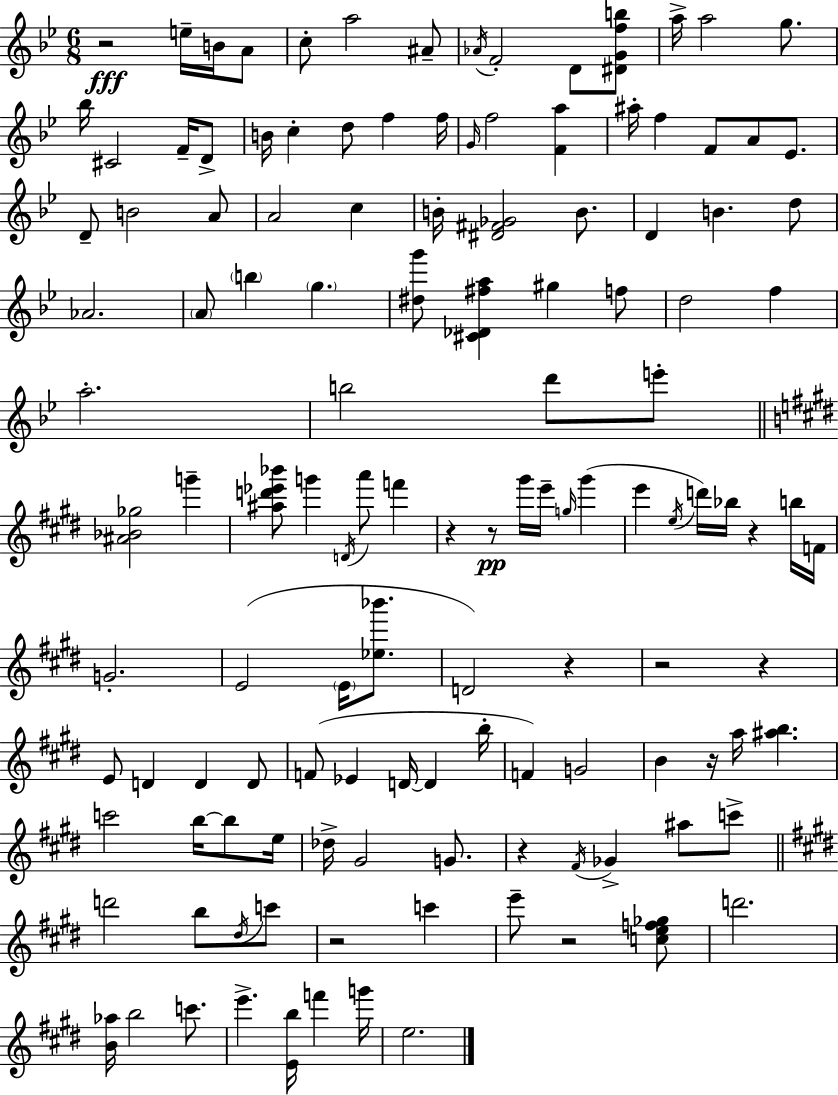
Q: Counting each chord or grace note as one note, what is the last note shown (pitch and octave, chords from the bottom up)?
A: E5